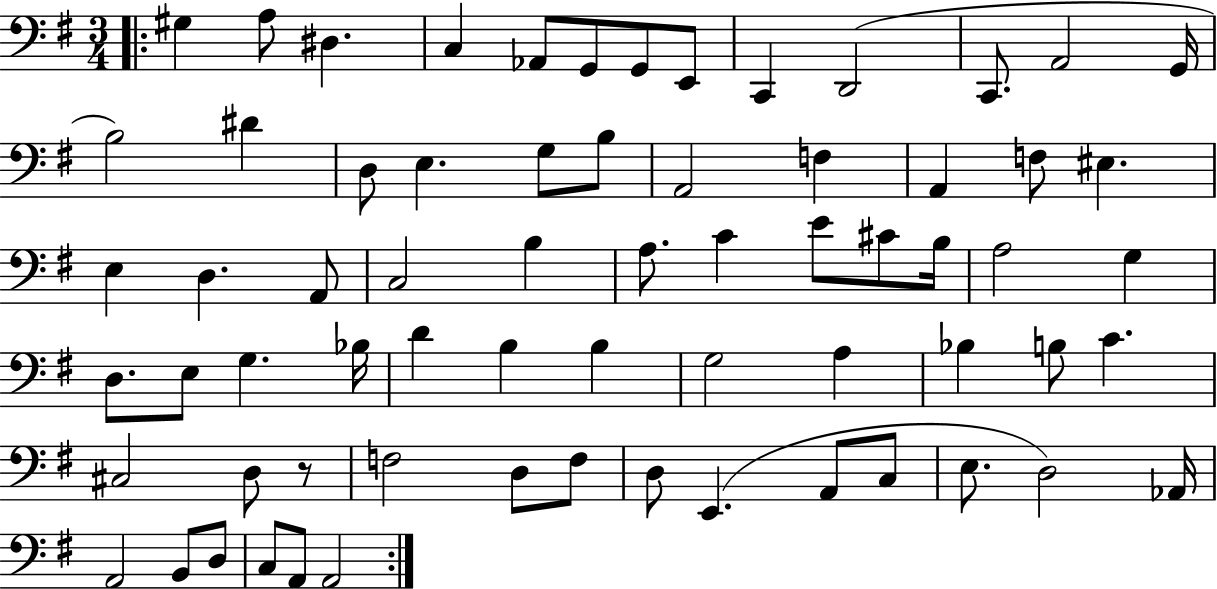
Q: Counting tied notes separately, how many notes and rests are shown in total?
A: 67